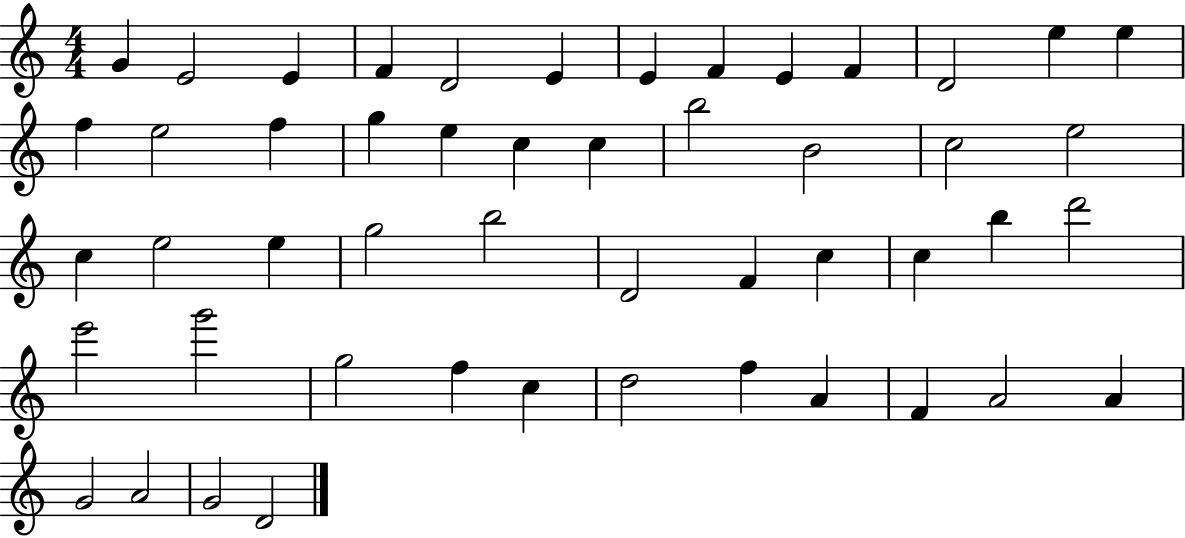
X:1
T:
M:4/4
L:1/8
K:C
G2 E4 E2 | F2 D4 E2 | E2 F2 E2 F2 | D4 e2 e2 |
f2 e4 f2 | g2 e2 c2 c2 | b4 B4 | c4 e4 |
c2 e4 e2 | g4 b4 | D4 F2 c2 | c2 b2 d'4 |
e'4 g'4 | g4 f2 c2 | d4 f2 A2 | F2 A4 A2 |
G4 A4 | G4 D4 |]